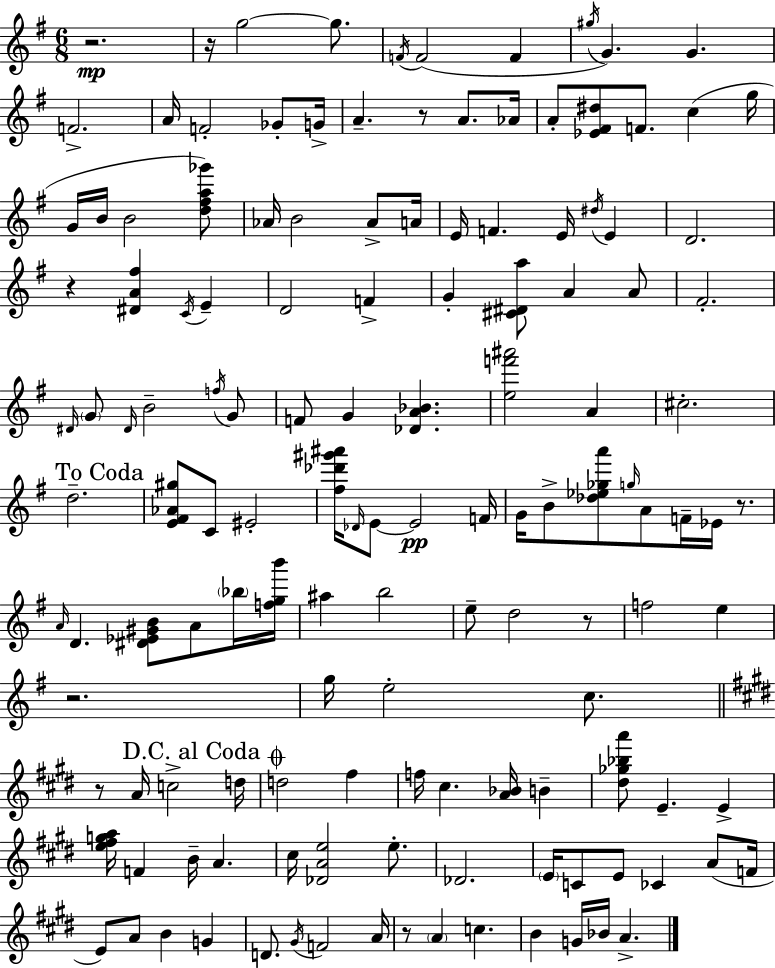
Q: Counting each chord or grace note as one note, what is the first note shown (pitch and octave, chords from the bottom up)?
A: G5